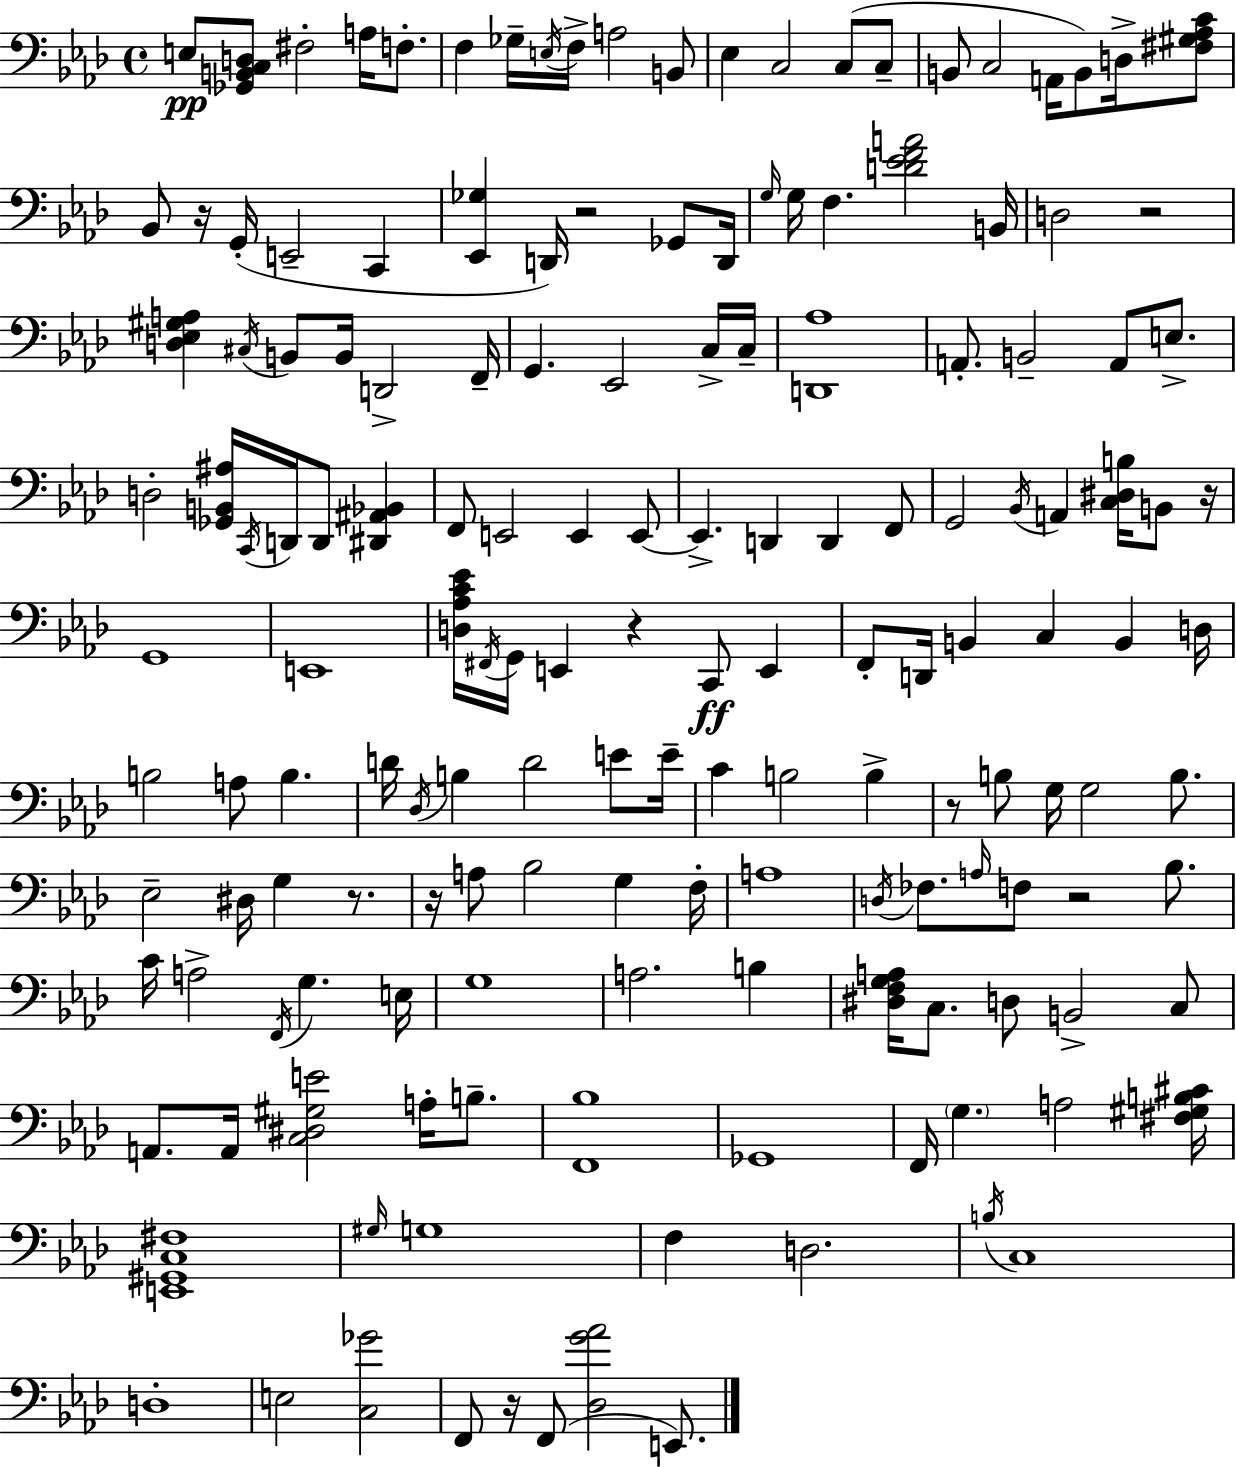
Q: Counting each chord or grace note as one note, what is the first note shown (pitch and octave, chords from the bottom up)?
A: E3